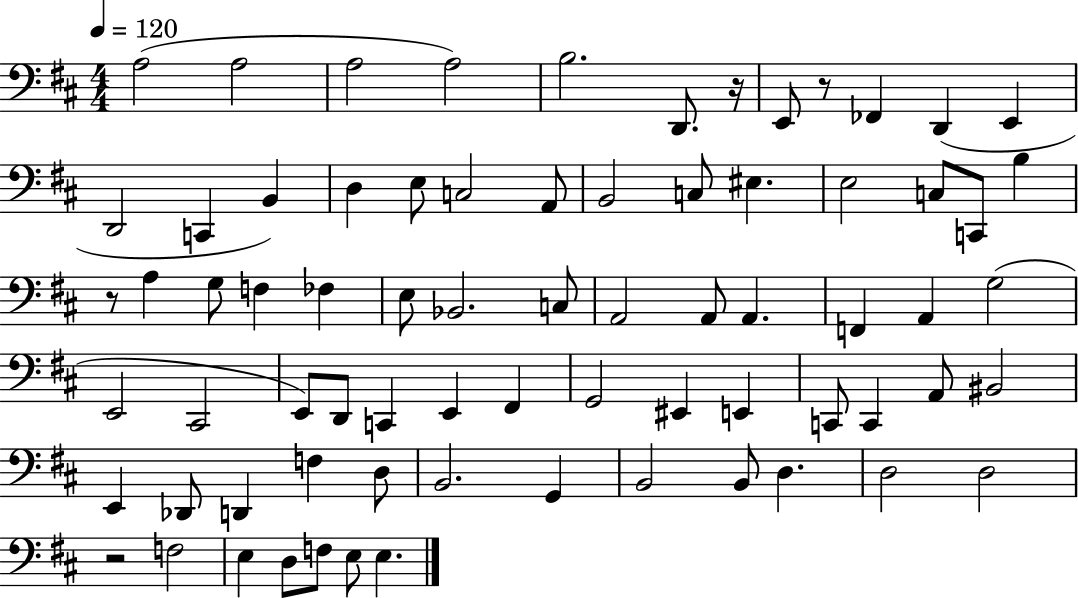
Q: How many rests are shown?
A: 4